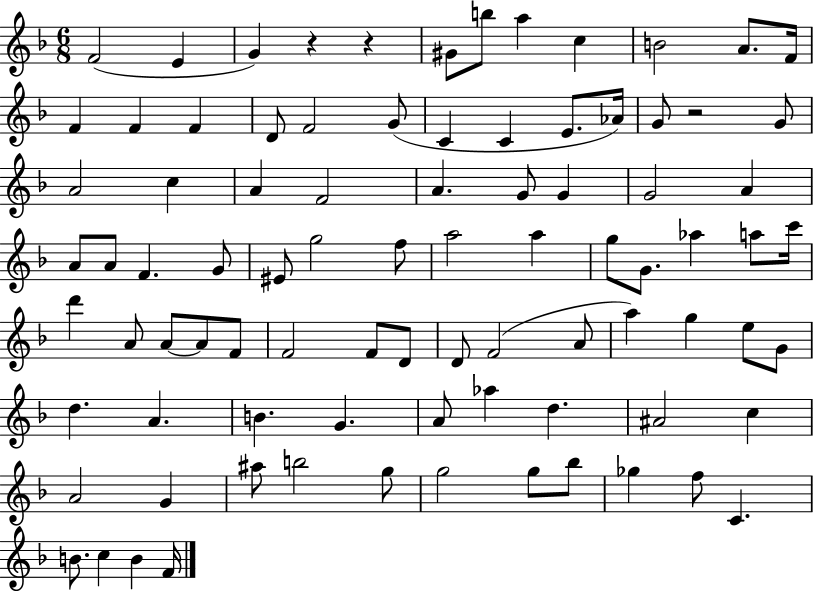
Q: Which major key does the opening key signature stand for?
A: F major